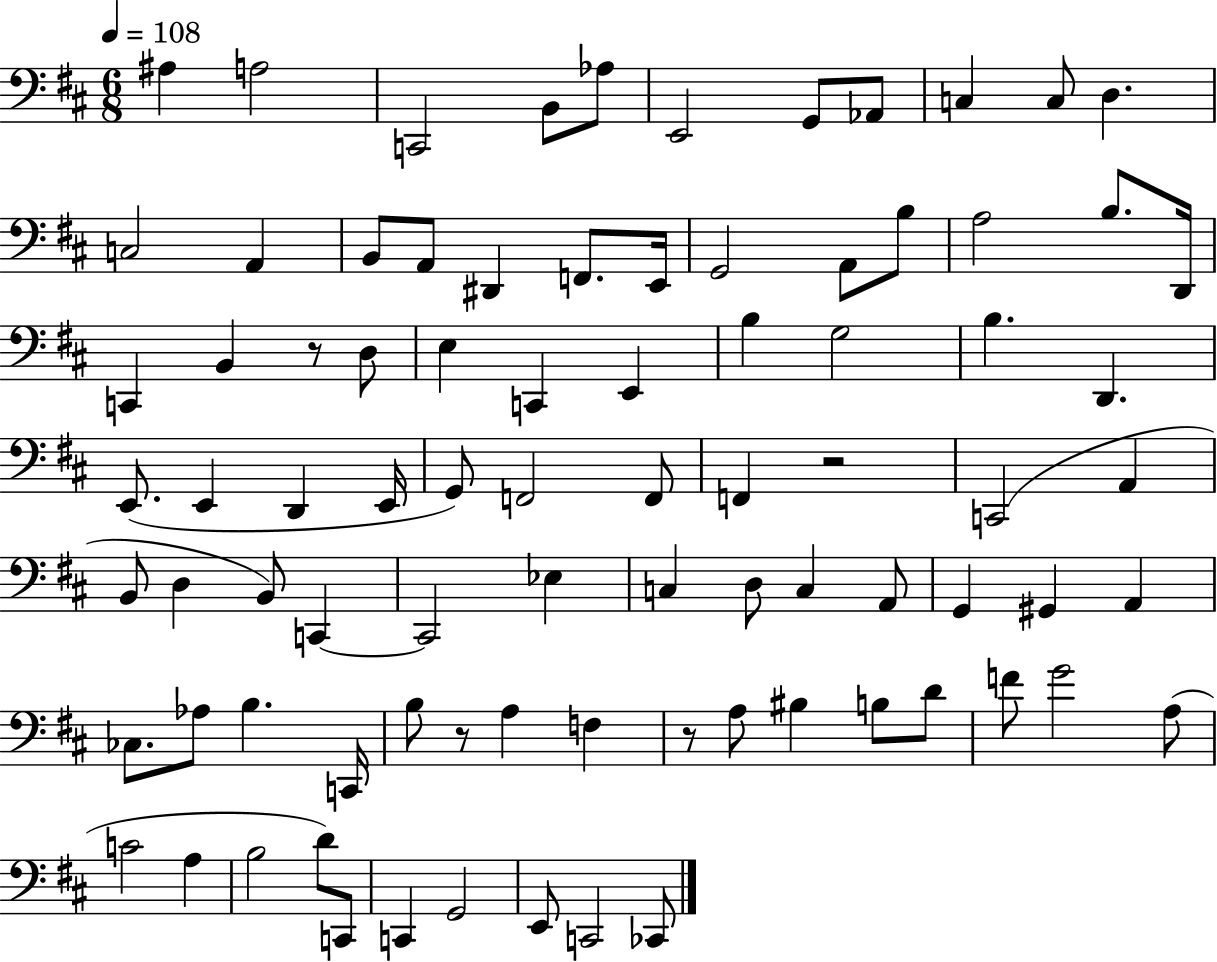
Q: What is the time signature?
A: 6/8